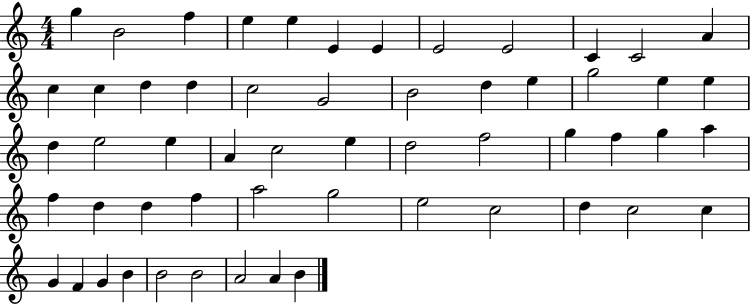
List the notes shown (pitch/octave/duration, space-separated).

G5/q B4/h F5/q E5/q E5/q E4/q E4/q E4/h E4/h C4/q C4/h A4/q C5/q C5/q D5/q D5/q C5/h G4/h B4/h D5/q E5/q G5/h E5/q E5/q D5/q E5/h E5/q A4/q C5/h E5/q D5/h F5/h G5/q F5/q G5/q A5/q F5/q D5/q D5/q F5/q A5/h G5/h E5/h C5/h D5/q C5/h C5/q G4/q F4/q G4/q B4/q B4/h B4/h A4/h A4/q B4/q